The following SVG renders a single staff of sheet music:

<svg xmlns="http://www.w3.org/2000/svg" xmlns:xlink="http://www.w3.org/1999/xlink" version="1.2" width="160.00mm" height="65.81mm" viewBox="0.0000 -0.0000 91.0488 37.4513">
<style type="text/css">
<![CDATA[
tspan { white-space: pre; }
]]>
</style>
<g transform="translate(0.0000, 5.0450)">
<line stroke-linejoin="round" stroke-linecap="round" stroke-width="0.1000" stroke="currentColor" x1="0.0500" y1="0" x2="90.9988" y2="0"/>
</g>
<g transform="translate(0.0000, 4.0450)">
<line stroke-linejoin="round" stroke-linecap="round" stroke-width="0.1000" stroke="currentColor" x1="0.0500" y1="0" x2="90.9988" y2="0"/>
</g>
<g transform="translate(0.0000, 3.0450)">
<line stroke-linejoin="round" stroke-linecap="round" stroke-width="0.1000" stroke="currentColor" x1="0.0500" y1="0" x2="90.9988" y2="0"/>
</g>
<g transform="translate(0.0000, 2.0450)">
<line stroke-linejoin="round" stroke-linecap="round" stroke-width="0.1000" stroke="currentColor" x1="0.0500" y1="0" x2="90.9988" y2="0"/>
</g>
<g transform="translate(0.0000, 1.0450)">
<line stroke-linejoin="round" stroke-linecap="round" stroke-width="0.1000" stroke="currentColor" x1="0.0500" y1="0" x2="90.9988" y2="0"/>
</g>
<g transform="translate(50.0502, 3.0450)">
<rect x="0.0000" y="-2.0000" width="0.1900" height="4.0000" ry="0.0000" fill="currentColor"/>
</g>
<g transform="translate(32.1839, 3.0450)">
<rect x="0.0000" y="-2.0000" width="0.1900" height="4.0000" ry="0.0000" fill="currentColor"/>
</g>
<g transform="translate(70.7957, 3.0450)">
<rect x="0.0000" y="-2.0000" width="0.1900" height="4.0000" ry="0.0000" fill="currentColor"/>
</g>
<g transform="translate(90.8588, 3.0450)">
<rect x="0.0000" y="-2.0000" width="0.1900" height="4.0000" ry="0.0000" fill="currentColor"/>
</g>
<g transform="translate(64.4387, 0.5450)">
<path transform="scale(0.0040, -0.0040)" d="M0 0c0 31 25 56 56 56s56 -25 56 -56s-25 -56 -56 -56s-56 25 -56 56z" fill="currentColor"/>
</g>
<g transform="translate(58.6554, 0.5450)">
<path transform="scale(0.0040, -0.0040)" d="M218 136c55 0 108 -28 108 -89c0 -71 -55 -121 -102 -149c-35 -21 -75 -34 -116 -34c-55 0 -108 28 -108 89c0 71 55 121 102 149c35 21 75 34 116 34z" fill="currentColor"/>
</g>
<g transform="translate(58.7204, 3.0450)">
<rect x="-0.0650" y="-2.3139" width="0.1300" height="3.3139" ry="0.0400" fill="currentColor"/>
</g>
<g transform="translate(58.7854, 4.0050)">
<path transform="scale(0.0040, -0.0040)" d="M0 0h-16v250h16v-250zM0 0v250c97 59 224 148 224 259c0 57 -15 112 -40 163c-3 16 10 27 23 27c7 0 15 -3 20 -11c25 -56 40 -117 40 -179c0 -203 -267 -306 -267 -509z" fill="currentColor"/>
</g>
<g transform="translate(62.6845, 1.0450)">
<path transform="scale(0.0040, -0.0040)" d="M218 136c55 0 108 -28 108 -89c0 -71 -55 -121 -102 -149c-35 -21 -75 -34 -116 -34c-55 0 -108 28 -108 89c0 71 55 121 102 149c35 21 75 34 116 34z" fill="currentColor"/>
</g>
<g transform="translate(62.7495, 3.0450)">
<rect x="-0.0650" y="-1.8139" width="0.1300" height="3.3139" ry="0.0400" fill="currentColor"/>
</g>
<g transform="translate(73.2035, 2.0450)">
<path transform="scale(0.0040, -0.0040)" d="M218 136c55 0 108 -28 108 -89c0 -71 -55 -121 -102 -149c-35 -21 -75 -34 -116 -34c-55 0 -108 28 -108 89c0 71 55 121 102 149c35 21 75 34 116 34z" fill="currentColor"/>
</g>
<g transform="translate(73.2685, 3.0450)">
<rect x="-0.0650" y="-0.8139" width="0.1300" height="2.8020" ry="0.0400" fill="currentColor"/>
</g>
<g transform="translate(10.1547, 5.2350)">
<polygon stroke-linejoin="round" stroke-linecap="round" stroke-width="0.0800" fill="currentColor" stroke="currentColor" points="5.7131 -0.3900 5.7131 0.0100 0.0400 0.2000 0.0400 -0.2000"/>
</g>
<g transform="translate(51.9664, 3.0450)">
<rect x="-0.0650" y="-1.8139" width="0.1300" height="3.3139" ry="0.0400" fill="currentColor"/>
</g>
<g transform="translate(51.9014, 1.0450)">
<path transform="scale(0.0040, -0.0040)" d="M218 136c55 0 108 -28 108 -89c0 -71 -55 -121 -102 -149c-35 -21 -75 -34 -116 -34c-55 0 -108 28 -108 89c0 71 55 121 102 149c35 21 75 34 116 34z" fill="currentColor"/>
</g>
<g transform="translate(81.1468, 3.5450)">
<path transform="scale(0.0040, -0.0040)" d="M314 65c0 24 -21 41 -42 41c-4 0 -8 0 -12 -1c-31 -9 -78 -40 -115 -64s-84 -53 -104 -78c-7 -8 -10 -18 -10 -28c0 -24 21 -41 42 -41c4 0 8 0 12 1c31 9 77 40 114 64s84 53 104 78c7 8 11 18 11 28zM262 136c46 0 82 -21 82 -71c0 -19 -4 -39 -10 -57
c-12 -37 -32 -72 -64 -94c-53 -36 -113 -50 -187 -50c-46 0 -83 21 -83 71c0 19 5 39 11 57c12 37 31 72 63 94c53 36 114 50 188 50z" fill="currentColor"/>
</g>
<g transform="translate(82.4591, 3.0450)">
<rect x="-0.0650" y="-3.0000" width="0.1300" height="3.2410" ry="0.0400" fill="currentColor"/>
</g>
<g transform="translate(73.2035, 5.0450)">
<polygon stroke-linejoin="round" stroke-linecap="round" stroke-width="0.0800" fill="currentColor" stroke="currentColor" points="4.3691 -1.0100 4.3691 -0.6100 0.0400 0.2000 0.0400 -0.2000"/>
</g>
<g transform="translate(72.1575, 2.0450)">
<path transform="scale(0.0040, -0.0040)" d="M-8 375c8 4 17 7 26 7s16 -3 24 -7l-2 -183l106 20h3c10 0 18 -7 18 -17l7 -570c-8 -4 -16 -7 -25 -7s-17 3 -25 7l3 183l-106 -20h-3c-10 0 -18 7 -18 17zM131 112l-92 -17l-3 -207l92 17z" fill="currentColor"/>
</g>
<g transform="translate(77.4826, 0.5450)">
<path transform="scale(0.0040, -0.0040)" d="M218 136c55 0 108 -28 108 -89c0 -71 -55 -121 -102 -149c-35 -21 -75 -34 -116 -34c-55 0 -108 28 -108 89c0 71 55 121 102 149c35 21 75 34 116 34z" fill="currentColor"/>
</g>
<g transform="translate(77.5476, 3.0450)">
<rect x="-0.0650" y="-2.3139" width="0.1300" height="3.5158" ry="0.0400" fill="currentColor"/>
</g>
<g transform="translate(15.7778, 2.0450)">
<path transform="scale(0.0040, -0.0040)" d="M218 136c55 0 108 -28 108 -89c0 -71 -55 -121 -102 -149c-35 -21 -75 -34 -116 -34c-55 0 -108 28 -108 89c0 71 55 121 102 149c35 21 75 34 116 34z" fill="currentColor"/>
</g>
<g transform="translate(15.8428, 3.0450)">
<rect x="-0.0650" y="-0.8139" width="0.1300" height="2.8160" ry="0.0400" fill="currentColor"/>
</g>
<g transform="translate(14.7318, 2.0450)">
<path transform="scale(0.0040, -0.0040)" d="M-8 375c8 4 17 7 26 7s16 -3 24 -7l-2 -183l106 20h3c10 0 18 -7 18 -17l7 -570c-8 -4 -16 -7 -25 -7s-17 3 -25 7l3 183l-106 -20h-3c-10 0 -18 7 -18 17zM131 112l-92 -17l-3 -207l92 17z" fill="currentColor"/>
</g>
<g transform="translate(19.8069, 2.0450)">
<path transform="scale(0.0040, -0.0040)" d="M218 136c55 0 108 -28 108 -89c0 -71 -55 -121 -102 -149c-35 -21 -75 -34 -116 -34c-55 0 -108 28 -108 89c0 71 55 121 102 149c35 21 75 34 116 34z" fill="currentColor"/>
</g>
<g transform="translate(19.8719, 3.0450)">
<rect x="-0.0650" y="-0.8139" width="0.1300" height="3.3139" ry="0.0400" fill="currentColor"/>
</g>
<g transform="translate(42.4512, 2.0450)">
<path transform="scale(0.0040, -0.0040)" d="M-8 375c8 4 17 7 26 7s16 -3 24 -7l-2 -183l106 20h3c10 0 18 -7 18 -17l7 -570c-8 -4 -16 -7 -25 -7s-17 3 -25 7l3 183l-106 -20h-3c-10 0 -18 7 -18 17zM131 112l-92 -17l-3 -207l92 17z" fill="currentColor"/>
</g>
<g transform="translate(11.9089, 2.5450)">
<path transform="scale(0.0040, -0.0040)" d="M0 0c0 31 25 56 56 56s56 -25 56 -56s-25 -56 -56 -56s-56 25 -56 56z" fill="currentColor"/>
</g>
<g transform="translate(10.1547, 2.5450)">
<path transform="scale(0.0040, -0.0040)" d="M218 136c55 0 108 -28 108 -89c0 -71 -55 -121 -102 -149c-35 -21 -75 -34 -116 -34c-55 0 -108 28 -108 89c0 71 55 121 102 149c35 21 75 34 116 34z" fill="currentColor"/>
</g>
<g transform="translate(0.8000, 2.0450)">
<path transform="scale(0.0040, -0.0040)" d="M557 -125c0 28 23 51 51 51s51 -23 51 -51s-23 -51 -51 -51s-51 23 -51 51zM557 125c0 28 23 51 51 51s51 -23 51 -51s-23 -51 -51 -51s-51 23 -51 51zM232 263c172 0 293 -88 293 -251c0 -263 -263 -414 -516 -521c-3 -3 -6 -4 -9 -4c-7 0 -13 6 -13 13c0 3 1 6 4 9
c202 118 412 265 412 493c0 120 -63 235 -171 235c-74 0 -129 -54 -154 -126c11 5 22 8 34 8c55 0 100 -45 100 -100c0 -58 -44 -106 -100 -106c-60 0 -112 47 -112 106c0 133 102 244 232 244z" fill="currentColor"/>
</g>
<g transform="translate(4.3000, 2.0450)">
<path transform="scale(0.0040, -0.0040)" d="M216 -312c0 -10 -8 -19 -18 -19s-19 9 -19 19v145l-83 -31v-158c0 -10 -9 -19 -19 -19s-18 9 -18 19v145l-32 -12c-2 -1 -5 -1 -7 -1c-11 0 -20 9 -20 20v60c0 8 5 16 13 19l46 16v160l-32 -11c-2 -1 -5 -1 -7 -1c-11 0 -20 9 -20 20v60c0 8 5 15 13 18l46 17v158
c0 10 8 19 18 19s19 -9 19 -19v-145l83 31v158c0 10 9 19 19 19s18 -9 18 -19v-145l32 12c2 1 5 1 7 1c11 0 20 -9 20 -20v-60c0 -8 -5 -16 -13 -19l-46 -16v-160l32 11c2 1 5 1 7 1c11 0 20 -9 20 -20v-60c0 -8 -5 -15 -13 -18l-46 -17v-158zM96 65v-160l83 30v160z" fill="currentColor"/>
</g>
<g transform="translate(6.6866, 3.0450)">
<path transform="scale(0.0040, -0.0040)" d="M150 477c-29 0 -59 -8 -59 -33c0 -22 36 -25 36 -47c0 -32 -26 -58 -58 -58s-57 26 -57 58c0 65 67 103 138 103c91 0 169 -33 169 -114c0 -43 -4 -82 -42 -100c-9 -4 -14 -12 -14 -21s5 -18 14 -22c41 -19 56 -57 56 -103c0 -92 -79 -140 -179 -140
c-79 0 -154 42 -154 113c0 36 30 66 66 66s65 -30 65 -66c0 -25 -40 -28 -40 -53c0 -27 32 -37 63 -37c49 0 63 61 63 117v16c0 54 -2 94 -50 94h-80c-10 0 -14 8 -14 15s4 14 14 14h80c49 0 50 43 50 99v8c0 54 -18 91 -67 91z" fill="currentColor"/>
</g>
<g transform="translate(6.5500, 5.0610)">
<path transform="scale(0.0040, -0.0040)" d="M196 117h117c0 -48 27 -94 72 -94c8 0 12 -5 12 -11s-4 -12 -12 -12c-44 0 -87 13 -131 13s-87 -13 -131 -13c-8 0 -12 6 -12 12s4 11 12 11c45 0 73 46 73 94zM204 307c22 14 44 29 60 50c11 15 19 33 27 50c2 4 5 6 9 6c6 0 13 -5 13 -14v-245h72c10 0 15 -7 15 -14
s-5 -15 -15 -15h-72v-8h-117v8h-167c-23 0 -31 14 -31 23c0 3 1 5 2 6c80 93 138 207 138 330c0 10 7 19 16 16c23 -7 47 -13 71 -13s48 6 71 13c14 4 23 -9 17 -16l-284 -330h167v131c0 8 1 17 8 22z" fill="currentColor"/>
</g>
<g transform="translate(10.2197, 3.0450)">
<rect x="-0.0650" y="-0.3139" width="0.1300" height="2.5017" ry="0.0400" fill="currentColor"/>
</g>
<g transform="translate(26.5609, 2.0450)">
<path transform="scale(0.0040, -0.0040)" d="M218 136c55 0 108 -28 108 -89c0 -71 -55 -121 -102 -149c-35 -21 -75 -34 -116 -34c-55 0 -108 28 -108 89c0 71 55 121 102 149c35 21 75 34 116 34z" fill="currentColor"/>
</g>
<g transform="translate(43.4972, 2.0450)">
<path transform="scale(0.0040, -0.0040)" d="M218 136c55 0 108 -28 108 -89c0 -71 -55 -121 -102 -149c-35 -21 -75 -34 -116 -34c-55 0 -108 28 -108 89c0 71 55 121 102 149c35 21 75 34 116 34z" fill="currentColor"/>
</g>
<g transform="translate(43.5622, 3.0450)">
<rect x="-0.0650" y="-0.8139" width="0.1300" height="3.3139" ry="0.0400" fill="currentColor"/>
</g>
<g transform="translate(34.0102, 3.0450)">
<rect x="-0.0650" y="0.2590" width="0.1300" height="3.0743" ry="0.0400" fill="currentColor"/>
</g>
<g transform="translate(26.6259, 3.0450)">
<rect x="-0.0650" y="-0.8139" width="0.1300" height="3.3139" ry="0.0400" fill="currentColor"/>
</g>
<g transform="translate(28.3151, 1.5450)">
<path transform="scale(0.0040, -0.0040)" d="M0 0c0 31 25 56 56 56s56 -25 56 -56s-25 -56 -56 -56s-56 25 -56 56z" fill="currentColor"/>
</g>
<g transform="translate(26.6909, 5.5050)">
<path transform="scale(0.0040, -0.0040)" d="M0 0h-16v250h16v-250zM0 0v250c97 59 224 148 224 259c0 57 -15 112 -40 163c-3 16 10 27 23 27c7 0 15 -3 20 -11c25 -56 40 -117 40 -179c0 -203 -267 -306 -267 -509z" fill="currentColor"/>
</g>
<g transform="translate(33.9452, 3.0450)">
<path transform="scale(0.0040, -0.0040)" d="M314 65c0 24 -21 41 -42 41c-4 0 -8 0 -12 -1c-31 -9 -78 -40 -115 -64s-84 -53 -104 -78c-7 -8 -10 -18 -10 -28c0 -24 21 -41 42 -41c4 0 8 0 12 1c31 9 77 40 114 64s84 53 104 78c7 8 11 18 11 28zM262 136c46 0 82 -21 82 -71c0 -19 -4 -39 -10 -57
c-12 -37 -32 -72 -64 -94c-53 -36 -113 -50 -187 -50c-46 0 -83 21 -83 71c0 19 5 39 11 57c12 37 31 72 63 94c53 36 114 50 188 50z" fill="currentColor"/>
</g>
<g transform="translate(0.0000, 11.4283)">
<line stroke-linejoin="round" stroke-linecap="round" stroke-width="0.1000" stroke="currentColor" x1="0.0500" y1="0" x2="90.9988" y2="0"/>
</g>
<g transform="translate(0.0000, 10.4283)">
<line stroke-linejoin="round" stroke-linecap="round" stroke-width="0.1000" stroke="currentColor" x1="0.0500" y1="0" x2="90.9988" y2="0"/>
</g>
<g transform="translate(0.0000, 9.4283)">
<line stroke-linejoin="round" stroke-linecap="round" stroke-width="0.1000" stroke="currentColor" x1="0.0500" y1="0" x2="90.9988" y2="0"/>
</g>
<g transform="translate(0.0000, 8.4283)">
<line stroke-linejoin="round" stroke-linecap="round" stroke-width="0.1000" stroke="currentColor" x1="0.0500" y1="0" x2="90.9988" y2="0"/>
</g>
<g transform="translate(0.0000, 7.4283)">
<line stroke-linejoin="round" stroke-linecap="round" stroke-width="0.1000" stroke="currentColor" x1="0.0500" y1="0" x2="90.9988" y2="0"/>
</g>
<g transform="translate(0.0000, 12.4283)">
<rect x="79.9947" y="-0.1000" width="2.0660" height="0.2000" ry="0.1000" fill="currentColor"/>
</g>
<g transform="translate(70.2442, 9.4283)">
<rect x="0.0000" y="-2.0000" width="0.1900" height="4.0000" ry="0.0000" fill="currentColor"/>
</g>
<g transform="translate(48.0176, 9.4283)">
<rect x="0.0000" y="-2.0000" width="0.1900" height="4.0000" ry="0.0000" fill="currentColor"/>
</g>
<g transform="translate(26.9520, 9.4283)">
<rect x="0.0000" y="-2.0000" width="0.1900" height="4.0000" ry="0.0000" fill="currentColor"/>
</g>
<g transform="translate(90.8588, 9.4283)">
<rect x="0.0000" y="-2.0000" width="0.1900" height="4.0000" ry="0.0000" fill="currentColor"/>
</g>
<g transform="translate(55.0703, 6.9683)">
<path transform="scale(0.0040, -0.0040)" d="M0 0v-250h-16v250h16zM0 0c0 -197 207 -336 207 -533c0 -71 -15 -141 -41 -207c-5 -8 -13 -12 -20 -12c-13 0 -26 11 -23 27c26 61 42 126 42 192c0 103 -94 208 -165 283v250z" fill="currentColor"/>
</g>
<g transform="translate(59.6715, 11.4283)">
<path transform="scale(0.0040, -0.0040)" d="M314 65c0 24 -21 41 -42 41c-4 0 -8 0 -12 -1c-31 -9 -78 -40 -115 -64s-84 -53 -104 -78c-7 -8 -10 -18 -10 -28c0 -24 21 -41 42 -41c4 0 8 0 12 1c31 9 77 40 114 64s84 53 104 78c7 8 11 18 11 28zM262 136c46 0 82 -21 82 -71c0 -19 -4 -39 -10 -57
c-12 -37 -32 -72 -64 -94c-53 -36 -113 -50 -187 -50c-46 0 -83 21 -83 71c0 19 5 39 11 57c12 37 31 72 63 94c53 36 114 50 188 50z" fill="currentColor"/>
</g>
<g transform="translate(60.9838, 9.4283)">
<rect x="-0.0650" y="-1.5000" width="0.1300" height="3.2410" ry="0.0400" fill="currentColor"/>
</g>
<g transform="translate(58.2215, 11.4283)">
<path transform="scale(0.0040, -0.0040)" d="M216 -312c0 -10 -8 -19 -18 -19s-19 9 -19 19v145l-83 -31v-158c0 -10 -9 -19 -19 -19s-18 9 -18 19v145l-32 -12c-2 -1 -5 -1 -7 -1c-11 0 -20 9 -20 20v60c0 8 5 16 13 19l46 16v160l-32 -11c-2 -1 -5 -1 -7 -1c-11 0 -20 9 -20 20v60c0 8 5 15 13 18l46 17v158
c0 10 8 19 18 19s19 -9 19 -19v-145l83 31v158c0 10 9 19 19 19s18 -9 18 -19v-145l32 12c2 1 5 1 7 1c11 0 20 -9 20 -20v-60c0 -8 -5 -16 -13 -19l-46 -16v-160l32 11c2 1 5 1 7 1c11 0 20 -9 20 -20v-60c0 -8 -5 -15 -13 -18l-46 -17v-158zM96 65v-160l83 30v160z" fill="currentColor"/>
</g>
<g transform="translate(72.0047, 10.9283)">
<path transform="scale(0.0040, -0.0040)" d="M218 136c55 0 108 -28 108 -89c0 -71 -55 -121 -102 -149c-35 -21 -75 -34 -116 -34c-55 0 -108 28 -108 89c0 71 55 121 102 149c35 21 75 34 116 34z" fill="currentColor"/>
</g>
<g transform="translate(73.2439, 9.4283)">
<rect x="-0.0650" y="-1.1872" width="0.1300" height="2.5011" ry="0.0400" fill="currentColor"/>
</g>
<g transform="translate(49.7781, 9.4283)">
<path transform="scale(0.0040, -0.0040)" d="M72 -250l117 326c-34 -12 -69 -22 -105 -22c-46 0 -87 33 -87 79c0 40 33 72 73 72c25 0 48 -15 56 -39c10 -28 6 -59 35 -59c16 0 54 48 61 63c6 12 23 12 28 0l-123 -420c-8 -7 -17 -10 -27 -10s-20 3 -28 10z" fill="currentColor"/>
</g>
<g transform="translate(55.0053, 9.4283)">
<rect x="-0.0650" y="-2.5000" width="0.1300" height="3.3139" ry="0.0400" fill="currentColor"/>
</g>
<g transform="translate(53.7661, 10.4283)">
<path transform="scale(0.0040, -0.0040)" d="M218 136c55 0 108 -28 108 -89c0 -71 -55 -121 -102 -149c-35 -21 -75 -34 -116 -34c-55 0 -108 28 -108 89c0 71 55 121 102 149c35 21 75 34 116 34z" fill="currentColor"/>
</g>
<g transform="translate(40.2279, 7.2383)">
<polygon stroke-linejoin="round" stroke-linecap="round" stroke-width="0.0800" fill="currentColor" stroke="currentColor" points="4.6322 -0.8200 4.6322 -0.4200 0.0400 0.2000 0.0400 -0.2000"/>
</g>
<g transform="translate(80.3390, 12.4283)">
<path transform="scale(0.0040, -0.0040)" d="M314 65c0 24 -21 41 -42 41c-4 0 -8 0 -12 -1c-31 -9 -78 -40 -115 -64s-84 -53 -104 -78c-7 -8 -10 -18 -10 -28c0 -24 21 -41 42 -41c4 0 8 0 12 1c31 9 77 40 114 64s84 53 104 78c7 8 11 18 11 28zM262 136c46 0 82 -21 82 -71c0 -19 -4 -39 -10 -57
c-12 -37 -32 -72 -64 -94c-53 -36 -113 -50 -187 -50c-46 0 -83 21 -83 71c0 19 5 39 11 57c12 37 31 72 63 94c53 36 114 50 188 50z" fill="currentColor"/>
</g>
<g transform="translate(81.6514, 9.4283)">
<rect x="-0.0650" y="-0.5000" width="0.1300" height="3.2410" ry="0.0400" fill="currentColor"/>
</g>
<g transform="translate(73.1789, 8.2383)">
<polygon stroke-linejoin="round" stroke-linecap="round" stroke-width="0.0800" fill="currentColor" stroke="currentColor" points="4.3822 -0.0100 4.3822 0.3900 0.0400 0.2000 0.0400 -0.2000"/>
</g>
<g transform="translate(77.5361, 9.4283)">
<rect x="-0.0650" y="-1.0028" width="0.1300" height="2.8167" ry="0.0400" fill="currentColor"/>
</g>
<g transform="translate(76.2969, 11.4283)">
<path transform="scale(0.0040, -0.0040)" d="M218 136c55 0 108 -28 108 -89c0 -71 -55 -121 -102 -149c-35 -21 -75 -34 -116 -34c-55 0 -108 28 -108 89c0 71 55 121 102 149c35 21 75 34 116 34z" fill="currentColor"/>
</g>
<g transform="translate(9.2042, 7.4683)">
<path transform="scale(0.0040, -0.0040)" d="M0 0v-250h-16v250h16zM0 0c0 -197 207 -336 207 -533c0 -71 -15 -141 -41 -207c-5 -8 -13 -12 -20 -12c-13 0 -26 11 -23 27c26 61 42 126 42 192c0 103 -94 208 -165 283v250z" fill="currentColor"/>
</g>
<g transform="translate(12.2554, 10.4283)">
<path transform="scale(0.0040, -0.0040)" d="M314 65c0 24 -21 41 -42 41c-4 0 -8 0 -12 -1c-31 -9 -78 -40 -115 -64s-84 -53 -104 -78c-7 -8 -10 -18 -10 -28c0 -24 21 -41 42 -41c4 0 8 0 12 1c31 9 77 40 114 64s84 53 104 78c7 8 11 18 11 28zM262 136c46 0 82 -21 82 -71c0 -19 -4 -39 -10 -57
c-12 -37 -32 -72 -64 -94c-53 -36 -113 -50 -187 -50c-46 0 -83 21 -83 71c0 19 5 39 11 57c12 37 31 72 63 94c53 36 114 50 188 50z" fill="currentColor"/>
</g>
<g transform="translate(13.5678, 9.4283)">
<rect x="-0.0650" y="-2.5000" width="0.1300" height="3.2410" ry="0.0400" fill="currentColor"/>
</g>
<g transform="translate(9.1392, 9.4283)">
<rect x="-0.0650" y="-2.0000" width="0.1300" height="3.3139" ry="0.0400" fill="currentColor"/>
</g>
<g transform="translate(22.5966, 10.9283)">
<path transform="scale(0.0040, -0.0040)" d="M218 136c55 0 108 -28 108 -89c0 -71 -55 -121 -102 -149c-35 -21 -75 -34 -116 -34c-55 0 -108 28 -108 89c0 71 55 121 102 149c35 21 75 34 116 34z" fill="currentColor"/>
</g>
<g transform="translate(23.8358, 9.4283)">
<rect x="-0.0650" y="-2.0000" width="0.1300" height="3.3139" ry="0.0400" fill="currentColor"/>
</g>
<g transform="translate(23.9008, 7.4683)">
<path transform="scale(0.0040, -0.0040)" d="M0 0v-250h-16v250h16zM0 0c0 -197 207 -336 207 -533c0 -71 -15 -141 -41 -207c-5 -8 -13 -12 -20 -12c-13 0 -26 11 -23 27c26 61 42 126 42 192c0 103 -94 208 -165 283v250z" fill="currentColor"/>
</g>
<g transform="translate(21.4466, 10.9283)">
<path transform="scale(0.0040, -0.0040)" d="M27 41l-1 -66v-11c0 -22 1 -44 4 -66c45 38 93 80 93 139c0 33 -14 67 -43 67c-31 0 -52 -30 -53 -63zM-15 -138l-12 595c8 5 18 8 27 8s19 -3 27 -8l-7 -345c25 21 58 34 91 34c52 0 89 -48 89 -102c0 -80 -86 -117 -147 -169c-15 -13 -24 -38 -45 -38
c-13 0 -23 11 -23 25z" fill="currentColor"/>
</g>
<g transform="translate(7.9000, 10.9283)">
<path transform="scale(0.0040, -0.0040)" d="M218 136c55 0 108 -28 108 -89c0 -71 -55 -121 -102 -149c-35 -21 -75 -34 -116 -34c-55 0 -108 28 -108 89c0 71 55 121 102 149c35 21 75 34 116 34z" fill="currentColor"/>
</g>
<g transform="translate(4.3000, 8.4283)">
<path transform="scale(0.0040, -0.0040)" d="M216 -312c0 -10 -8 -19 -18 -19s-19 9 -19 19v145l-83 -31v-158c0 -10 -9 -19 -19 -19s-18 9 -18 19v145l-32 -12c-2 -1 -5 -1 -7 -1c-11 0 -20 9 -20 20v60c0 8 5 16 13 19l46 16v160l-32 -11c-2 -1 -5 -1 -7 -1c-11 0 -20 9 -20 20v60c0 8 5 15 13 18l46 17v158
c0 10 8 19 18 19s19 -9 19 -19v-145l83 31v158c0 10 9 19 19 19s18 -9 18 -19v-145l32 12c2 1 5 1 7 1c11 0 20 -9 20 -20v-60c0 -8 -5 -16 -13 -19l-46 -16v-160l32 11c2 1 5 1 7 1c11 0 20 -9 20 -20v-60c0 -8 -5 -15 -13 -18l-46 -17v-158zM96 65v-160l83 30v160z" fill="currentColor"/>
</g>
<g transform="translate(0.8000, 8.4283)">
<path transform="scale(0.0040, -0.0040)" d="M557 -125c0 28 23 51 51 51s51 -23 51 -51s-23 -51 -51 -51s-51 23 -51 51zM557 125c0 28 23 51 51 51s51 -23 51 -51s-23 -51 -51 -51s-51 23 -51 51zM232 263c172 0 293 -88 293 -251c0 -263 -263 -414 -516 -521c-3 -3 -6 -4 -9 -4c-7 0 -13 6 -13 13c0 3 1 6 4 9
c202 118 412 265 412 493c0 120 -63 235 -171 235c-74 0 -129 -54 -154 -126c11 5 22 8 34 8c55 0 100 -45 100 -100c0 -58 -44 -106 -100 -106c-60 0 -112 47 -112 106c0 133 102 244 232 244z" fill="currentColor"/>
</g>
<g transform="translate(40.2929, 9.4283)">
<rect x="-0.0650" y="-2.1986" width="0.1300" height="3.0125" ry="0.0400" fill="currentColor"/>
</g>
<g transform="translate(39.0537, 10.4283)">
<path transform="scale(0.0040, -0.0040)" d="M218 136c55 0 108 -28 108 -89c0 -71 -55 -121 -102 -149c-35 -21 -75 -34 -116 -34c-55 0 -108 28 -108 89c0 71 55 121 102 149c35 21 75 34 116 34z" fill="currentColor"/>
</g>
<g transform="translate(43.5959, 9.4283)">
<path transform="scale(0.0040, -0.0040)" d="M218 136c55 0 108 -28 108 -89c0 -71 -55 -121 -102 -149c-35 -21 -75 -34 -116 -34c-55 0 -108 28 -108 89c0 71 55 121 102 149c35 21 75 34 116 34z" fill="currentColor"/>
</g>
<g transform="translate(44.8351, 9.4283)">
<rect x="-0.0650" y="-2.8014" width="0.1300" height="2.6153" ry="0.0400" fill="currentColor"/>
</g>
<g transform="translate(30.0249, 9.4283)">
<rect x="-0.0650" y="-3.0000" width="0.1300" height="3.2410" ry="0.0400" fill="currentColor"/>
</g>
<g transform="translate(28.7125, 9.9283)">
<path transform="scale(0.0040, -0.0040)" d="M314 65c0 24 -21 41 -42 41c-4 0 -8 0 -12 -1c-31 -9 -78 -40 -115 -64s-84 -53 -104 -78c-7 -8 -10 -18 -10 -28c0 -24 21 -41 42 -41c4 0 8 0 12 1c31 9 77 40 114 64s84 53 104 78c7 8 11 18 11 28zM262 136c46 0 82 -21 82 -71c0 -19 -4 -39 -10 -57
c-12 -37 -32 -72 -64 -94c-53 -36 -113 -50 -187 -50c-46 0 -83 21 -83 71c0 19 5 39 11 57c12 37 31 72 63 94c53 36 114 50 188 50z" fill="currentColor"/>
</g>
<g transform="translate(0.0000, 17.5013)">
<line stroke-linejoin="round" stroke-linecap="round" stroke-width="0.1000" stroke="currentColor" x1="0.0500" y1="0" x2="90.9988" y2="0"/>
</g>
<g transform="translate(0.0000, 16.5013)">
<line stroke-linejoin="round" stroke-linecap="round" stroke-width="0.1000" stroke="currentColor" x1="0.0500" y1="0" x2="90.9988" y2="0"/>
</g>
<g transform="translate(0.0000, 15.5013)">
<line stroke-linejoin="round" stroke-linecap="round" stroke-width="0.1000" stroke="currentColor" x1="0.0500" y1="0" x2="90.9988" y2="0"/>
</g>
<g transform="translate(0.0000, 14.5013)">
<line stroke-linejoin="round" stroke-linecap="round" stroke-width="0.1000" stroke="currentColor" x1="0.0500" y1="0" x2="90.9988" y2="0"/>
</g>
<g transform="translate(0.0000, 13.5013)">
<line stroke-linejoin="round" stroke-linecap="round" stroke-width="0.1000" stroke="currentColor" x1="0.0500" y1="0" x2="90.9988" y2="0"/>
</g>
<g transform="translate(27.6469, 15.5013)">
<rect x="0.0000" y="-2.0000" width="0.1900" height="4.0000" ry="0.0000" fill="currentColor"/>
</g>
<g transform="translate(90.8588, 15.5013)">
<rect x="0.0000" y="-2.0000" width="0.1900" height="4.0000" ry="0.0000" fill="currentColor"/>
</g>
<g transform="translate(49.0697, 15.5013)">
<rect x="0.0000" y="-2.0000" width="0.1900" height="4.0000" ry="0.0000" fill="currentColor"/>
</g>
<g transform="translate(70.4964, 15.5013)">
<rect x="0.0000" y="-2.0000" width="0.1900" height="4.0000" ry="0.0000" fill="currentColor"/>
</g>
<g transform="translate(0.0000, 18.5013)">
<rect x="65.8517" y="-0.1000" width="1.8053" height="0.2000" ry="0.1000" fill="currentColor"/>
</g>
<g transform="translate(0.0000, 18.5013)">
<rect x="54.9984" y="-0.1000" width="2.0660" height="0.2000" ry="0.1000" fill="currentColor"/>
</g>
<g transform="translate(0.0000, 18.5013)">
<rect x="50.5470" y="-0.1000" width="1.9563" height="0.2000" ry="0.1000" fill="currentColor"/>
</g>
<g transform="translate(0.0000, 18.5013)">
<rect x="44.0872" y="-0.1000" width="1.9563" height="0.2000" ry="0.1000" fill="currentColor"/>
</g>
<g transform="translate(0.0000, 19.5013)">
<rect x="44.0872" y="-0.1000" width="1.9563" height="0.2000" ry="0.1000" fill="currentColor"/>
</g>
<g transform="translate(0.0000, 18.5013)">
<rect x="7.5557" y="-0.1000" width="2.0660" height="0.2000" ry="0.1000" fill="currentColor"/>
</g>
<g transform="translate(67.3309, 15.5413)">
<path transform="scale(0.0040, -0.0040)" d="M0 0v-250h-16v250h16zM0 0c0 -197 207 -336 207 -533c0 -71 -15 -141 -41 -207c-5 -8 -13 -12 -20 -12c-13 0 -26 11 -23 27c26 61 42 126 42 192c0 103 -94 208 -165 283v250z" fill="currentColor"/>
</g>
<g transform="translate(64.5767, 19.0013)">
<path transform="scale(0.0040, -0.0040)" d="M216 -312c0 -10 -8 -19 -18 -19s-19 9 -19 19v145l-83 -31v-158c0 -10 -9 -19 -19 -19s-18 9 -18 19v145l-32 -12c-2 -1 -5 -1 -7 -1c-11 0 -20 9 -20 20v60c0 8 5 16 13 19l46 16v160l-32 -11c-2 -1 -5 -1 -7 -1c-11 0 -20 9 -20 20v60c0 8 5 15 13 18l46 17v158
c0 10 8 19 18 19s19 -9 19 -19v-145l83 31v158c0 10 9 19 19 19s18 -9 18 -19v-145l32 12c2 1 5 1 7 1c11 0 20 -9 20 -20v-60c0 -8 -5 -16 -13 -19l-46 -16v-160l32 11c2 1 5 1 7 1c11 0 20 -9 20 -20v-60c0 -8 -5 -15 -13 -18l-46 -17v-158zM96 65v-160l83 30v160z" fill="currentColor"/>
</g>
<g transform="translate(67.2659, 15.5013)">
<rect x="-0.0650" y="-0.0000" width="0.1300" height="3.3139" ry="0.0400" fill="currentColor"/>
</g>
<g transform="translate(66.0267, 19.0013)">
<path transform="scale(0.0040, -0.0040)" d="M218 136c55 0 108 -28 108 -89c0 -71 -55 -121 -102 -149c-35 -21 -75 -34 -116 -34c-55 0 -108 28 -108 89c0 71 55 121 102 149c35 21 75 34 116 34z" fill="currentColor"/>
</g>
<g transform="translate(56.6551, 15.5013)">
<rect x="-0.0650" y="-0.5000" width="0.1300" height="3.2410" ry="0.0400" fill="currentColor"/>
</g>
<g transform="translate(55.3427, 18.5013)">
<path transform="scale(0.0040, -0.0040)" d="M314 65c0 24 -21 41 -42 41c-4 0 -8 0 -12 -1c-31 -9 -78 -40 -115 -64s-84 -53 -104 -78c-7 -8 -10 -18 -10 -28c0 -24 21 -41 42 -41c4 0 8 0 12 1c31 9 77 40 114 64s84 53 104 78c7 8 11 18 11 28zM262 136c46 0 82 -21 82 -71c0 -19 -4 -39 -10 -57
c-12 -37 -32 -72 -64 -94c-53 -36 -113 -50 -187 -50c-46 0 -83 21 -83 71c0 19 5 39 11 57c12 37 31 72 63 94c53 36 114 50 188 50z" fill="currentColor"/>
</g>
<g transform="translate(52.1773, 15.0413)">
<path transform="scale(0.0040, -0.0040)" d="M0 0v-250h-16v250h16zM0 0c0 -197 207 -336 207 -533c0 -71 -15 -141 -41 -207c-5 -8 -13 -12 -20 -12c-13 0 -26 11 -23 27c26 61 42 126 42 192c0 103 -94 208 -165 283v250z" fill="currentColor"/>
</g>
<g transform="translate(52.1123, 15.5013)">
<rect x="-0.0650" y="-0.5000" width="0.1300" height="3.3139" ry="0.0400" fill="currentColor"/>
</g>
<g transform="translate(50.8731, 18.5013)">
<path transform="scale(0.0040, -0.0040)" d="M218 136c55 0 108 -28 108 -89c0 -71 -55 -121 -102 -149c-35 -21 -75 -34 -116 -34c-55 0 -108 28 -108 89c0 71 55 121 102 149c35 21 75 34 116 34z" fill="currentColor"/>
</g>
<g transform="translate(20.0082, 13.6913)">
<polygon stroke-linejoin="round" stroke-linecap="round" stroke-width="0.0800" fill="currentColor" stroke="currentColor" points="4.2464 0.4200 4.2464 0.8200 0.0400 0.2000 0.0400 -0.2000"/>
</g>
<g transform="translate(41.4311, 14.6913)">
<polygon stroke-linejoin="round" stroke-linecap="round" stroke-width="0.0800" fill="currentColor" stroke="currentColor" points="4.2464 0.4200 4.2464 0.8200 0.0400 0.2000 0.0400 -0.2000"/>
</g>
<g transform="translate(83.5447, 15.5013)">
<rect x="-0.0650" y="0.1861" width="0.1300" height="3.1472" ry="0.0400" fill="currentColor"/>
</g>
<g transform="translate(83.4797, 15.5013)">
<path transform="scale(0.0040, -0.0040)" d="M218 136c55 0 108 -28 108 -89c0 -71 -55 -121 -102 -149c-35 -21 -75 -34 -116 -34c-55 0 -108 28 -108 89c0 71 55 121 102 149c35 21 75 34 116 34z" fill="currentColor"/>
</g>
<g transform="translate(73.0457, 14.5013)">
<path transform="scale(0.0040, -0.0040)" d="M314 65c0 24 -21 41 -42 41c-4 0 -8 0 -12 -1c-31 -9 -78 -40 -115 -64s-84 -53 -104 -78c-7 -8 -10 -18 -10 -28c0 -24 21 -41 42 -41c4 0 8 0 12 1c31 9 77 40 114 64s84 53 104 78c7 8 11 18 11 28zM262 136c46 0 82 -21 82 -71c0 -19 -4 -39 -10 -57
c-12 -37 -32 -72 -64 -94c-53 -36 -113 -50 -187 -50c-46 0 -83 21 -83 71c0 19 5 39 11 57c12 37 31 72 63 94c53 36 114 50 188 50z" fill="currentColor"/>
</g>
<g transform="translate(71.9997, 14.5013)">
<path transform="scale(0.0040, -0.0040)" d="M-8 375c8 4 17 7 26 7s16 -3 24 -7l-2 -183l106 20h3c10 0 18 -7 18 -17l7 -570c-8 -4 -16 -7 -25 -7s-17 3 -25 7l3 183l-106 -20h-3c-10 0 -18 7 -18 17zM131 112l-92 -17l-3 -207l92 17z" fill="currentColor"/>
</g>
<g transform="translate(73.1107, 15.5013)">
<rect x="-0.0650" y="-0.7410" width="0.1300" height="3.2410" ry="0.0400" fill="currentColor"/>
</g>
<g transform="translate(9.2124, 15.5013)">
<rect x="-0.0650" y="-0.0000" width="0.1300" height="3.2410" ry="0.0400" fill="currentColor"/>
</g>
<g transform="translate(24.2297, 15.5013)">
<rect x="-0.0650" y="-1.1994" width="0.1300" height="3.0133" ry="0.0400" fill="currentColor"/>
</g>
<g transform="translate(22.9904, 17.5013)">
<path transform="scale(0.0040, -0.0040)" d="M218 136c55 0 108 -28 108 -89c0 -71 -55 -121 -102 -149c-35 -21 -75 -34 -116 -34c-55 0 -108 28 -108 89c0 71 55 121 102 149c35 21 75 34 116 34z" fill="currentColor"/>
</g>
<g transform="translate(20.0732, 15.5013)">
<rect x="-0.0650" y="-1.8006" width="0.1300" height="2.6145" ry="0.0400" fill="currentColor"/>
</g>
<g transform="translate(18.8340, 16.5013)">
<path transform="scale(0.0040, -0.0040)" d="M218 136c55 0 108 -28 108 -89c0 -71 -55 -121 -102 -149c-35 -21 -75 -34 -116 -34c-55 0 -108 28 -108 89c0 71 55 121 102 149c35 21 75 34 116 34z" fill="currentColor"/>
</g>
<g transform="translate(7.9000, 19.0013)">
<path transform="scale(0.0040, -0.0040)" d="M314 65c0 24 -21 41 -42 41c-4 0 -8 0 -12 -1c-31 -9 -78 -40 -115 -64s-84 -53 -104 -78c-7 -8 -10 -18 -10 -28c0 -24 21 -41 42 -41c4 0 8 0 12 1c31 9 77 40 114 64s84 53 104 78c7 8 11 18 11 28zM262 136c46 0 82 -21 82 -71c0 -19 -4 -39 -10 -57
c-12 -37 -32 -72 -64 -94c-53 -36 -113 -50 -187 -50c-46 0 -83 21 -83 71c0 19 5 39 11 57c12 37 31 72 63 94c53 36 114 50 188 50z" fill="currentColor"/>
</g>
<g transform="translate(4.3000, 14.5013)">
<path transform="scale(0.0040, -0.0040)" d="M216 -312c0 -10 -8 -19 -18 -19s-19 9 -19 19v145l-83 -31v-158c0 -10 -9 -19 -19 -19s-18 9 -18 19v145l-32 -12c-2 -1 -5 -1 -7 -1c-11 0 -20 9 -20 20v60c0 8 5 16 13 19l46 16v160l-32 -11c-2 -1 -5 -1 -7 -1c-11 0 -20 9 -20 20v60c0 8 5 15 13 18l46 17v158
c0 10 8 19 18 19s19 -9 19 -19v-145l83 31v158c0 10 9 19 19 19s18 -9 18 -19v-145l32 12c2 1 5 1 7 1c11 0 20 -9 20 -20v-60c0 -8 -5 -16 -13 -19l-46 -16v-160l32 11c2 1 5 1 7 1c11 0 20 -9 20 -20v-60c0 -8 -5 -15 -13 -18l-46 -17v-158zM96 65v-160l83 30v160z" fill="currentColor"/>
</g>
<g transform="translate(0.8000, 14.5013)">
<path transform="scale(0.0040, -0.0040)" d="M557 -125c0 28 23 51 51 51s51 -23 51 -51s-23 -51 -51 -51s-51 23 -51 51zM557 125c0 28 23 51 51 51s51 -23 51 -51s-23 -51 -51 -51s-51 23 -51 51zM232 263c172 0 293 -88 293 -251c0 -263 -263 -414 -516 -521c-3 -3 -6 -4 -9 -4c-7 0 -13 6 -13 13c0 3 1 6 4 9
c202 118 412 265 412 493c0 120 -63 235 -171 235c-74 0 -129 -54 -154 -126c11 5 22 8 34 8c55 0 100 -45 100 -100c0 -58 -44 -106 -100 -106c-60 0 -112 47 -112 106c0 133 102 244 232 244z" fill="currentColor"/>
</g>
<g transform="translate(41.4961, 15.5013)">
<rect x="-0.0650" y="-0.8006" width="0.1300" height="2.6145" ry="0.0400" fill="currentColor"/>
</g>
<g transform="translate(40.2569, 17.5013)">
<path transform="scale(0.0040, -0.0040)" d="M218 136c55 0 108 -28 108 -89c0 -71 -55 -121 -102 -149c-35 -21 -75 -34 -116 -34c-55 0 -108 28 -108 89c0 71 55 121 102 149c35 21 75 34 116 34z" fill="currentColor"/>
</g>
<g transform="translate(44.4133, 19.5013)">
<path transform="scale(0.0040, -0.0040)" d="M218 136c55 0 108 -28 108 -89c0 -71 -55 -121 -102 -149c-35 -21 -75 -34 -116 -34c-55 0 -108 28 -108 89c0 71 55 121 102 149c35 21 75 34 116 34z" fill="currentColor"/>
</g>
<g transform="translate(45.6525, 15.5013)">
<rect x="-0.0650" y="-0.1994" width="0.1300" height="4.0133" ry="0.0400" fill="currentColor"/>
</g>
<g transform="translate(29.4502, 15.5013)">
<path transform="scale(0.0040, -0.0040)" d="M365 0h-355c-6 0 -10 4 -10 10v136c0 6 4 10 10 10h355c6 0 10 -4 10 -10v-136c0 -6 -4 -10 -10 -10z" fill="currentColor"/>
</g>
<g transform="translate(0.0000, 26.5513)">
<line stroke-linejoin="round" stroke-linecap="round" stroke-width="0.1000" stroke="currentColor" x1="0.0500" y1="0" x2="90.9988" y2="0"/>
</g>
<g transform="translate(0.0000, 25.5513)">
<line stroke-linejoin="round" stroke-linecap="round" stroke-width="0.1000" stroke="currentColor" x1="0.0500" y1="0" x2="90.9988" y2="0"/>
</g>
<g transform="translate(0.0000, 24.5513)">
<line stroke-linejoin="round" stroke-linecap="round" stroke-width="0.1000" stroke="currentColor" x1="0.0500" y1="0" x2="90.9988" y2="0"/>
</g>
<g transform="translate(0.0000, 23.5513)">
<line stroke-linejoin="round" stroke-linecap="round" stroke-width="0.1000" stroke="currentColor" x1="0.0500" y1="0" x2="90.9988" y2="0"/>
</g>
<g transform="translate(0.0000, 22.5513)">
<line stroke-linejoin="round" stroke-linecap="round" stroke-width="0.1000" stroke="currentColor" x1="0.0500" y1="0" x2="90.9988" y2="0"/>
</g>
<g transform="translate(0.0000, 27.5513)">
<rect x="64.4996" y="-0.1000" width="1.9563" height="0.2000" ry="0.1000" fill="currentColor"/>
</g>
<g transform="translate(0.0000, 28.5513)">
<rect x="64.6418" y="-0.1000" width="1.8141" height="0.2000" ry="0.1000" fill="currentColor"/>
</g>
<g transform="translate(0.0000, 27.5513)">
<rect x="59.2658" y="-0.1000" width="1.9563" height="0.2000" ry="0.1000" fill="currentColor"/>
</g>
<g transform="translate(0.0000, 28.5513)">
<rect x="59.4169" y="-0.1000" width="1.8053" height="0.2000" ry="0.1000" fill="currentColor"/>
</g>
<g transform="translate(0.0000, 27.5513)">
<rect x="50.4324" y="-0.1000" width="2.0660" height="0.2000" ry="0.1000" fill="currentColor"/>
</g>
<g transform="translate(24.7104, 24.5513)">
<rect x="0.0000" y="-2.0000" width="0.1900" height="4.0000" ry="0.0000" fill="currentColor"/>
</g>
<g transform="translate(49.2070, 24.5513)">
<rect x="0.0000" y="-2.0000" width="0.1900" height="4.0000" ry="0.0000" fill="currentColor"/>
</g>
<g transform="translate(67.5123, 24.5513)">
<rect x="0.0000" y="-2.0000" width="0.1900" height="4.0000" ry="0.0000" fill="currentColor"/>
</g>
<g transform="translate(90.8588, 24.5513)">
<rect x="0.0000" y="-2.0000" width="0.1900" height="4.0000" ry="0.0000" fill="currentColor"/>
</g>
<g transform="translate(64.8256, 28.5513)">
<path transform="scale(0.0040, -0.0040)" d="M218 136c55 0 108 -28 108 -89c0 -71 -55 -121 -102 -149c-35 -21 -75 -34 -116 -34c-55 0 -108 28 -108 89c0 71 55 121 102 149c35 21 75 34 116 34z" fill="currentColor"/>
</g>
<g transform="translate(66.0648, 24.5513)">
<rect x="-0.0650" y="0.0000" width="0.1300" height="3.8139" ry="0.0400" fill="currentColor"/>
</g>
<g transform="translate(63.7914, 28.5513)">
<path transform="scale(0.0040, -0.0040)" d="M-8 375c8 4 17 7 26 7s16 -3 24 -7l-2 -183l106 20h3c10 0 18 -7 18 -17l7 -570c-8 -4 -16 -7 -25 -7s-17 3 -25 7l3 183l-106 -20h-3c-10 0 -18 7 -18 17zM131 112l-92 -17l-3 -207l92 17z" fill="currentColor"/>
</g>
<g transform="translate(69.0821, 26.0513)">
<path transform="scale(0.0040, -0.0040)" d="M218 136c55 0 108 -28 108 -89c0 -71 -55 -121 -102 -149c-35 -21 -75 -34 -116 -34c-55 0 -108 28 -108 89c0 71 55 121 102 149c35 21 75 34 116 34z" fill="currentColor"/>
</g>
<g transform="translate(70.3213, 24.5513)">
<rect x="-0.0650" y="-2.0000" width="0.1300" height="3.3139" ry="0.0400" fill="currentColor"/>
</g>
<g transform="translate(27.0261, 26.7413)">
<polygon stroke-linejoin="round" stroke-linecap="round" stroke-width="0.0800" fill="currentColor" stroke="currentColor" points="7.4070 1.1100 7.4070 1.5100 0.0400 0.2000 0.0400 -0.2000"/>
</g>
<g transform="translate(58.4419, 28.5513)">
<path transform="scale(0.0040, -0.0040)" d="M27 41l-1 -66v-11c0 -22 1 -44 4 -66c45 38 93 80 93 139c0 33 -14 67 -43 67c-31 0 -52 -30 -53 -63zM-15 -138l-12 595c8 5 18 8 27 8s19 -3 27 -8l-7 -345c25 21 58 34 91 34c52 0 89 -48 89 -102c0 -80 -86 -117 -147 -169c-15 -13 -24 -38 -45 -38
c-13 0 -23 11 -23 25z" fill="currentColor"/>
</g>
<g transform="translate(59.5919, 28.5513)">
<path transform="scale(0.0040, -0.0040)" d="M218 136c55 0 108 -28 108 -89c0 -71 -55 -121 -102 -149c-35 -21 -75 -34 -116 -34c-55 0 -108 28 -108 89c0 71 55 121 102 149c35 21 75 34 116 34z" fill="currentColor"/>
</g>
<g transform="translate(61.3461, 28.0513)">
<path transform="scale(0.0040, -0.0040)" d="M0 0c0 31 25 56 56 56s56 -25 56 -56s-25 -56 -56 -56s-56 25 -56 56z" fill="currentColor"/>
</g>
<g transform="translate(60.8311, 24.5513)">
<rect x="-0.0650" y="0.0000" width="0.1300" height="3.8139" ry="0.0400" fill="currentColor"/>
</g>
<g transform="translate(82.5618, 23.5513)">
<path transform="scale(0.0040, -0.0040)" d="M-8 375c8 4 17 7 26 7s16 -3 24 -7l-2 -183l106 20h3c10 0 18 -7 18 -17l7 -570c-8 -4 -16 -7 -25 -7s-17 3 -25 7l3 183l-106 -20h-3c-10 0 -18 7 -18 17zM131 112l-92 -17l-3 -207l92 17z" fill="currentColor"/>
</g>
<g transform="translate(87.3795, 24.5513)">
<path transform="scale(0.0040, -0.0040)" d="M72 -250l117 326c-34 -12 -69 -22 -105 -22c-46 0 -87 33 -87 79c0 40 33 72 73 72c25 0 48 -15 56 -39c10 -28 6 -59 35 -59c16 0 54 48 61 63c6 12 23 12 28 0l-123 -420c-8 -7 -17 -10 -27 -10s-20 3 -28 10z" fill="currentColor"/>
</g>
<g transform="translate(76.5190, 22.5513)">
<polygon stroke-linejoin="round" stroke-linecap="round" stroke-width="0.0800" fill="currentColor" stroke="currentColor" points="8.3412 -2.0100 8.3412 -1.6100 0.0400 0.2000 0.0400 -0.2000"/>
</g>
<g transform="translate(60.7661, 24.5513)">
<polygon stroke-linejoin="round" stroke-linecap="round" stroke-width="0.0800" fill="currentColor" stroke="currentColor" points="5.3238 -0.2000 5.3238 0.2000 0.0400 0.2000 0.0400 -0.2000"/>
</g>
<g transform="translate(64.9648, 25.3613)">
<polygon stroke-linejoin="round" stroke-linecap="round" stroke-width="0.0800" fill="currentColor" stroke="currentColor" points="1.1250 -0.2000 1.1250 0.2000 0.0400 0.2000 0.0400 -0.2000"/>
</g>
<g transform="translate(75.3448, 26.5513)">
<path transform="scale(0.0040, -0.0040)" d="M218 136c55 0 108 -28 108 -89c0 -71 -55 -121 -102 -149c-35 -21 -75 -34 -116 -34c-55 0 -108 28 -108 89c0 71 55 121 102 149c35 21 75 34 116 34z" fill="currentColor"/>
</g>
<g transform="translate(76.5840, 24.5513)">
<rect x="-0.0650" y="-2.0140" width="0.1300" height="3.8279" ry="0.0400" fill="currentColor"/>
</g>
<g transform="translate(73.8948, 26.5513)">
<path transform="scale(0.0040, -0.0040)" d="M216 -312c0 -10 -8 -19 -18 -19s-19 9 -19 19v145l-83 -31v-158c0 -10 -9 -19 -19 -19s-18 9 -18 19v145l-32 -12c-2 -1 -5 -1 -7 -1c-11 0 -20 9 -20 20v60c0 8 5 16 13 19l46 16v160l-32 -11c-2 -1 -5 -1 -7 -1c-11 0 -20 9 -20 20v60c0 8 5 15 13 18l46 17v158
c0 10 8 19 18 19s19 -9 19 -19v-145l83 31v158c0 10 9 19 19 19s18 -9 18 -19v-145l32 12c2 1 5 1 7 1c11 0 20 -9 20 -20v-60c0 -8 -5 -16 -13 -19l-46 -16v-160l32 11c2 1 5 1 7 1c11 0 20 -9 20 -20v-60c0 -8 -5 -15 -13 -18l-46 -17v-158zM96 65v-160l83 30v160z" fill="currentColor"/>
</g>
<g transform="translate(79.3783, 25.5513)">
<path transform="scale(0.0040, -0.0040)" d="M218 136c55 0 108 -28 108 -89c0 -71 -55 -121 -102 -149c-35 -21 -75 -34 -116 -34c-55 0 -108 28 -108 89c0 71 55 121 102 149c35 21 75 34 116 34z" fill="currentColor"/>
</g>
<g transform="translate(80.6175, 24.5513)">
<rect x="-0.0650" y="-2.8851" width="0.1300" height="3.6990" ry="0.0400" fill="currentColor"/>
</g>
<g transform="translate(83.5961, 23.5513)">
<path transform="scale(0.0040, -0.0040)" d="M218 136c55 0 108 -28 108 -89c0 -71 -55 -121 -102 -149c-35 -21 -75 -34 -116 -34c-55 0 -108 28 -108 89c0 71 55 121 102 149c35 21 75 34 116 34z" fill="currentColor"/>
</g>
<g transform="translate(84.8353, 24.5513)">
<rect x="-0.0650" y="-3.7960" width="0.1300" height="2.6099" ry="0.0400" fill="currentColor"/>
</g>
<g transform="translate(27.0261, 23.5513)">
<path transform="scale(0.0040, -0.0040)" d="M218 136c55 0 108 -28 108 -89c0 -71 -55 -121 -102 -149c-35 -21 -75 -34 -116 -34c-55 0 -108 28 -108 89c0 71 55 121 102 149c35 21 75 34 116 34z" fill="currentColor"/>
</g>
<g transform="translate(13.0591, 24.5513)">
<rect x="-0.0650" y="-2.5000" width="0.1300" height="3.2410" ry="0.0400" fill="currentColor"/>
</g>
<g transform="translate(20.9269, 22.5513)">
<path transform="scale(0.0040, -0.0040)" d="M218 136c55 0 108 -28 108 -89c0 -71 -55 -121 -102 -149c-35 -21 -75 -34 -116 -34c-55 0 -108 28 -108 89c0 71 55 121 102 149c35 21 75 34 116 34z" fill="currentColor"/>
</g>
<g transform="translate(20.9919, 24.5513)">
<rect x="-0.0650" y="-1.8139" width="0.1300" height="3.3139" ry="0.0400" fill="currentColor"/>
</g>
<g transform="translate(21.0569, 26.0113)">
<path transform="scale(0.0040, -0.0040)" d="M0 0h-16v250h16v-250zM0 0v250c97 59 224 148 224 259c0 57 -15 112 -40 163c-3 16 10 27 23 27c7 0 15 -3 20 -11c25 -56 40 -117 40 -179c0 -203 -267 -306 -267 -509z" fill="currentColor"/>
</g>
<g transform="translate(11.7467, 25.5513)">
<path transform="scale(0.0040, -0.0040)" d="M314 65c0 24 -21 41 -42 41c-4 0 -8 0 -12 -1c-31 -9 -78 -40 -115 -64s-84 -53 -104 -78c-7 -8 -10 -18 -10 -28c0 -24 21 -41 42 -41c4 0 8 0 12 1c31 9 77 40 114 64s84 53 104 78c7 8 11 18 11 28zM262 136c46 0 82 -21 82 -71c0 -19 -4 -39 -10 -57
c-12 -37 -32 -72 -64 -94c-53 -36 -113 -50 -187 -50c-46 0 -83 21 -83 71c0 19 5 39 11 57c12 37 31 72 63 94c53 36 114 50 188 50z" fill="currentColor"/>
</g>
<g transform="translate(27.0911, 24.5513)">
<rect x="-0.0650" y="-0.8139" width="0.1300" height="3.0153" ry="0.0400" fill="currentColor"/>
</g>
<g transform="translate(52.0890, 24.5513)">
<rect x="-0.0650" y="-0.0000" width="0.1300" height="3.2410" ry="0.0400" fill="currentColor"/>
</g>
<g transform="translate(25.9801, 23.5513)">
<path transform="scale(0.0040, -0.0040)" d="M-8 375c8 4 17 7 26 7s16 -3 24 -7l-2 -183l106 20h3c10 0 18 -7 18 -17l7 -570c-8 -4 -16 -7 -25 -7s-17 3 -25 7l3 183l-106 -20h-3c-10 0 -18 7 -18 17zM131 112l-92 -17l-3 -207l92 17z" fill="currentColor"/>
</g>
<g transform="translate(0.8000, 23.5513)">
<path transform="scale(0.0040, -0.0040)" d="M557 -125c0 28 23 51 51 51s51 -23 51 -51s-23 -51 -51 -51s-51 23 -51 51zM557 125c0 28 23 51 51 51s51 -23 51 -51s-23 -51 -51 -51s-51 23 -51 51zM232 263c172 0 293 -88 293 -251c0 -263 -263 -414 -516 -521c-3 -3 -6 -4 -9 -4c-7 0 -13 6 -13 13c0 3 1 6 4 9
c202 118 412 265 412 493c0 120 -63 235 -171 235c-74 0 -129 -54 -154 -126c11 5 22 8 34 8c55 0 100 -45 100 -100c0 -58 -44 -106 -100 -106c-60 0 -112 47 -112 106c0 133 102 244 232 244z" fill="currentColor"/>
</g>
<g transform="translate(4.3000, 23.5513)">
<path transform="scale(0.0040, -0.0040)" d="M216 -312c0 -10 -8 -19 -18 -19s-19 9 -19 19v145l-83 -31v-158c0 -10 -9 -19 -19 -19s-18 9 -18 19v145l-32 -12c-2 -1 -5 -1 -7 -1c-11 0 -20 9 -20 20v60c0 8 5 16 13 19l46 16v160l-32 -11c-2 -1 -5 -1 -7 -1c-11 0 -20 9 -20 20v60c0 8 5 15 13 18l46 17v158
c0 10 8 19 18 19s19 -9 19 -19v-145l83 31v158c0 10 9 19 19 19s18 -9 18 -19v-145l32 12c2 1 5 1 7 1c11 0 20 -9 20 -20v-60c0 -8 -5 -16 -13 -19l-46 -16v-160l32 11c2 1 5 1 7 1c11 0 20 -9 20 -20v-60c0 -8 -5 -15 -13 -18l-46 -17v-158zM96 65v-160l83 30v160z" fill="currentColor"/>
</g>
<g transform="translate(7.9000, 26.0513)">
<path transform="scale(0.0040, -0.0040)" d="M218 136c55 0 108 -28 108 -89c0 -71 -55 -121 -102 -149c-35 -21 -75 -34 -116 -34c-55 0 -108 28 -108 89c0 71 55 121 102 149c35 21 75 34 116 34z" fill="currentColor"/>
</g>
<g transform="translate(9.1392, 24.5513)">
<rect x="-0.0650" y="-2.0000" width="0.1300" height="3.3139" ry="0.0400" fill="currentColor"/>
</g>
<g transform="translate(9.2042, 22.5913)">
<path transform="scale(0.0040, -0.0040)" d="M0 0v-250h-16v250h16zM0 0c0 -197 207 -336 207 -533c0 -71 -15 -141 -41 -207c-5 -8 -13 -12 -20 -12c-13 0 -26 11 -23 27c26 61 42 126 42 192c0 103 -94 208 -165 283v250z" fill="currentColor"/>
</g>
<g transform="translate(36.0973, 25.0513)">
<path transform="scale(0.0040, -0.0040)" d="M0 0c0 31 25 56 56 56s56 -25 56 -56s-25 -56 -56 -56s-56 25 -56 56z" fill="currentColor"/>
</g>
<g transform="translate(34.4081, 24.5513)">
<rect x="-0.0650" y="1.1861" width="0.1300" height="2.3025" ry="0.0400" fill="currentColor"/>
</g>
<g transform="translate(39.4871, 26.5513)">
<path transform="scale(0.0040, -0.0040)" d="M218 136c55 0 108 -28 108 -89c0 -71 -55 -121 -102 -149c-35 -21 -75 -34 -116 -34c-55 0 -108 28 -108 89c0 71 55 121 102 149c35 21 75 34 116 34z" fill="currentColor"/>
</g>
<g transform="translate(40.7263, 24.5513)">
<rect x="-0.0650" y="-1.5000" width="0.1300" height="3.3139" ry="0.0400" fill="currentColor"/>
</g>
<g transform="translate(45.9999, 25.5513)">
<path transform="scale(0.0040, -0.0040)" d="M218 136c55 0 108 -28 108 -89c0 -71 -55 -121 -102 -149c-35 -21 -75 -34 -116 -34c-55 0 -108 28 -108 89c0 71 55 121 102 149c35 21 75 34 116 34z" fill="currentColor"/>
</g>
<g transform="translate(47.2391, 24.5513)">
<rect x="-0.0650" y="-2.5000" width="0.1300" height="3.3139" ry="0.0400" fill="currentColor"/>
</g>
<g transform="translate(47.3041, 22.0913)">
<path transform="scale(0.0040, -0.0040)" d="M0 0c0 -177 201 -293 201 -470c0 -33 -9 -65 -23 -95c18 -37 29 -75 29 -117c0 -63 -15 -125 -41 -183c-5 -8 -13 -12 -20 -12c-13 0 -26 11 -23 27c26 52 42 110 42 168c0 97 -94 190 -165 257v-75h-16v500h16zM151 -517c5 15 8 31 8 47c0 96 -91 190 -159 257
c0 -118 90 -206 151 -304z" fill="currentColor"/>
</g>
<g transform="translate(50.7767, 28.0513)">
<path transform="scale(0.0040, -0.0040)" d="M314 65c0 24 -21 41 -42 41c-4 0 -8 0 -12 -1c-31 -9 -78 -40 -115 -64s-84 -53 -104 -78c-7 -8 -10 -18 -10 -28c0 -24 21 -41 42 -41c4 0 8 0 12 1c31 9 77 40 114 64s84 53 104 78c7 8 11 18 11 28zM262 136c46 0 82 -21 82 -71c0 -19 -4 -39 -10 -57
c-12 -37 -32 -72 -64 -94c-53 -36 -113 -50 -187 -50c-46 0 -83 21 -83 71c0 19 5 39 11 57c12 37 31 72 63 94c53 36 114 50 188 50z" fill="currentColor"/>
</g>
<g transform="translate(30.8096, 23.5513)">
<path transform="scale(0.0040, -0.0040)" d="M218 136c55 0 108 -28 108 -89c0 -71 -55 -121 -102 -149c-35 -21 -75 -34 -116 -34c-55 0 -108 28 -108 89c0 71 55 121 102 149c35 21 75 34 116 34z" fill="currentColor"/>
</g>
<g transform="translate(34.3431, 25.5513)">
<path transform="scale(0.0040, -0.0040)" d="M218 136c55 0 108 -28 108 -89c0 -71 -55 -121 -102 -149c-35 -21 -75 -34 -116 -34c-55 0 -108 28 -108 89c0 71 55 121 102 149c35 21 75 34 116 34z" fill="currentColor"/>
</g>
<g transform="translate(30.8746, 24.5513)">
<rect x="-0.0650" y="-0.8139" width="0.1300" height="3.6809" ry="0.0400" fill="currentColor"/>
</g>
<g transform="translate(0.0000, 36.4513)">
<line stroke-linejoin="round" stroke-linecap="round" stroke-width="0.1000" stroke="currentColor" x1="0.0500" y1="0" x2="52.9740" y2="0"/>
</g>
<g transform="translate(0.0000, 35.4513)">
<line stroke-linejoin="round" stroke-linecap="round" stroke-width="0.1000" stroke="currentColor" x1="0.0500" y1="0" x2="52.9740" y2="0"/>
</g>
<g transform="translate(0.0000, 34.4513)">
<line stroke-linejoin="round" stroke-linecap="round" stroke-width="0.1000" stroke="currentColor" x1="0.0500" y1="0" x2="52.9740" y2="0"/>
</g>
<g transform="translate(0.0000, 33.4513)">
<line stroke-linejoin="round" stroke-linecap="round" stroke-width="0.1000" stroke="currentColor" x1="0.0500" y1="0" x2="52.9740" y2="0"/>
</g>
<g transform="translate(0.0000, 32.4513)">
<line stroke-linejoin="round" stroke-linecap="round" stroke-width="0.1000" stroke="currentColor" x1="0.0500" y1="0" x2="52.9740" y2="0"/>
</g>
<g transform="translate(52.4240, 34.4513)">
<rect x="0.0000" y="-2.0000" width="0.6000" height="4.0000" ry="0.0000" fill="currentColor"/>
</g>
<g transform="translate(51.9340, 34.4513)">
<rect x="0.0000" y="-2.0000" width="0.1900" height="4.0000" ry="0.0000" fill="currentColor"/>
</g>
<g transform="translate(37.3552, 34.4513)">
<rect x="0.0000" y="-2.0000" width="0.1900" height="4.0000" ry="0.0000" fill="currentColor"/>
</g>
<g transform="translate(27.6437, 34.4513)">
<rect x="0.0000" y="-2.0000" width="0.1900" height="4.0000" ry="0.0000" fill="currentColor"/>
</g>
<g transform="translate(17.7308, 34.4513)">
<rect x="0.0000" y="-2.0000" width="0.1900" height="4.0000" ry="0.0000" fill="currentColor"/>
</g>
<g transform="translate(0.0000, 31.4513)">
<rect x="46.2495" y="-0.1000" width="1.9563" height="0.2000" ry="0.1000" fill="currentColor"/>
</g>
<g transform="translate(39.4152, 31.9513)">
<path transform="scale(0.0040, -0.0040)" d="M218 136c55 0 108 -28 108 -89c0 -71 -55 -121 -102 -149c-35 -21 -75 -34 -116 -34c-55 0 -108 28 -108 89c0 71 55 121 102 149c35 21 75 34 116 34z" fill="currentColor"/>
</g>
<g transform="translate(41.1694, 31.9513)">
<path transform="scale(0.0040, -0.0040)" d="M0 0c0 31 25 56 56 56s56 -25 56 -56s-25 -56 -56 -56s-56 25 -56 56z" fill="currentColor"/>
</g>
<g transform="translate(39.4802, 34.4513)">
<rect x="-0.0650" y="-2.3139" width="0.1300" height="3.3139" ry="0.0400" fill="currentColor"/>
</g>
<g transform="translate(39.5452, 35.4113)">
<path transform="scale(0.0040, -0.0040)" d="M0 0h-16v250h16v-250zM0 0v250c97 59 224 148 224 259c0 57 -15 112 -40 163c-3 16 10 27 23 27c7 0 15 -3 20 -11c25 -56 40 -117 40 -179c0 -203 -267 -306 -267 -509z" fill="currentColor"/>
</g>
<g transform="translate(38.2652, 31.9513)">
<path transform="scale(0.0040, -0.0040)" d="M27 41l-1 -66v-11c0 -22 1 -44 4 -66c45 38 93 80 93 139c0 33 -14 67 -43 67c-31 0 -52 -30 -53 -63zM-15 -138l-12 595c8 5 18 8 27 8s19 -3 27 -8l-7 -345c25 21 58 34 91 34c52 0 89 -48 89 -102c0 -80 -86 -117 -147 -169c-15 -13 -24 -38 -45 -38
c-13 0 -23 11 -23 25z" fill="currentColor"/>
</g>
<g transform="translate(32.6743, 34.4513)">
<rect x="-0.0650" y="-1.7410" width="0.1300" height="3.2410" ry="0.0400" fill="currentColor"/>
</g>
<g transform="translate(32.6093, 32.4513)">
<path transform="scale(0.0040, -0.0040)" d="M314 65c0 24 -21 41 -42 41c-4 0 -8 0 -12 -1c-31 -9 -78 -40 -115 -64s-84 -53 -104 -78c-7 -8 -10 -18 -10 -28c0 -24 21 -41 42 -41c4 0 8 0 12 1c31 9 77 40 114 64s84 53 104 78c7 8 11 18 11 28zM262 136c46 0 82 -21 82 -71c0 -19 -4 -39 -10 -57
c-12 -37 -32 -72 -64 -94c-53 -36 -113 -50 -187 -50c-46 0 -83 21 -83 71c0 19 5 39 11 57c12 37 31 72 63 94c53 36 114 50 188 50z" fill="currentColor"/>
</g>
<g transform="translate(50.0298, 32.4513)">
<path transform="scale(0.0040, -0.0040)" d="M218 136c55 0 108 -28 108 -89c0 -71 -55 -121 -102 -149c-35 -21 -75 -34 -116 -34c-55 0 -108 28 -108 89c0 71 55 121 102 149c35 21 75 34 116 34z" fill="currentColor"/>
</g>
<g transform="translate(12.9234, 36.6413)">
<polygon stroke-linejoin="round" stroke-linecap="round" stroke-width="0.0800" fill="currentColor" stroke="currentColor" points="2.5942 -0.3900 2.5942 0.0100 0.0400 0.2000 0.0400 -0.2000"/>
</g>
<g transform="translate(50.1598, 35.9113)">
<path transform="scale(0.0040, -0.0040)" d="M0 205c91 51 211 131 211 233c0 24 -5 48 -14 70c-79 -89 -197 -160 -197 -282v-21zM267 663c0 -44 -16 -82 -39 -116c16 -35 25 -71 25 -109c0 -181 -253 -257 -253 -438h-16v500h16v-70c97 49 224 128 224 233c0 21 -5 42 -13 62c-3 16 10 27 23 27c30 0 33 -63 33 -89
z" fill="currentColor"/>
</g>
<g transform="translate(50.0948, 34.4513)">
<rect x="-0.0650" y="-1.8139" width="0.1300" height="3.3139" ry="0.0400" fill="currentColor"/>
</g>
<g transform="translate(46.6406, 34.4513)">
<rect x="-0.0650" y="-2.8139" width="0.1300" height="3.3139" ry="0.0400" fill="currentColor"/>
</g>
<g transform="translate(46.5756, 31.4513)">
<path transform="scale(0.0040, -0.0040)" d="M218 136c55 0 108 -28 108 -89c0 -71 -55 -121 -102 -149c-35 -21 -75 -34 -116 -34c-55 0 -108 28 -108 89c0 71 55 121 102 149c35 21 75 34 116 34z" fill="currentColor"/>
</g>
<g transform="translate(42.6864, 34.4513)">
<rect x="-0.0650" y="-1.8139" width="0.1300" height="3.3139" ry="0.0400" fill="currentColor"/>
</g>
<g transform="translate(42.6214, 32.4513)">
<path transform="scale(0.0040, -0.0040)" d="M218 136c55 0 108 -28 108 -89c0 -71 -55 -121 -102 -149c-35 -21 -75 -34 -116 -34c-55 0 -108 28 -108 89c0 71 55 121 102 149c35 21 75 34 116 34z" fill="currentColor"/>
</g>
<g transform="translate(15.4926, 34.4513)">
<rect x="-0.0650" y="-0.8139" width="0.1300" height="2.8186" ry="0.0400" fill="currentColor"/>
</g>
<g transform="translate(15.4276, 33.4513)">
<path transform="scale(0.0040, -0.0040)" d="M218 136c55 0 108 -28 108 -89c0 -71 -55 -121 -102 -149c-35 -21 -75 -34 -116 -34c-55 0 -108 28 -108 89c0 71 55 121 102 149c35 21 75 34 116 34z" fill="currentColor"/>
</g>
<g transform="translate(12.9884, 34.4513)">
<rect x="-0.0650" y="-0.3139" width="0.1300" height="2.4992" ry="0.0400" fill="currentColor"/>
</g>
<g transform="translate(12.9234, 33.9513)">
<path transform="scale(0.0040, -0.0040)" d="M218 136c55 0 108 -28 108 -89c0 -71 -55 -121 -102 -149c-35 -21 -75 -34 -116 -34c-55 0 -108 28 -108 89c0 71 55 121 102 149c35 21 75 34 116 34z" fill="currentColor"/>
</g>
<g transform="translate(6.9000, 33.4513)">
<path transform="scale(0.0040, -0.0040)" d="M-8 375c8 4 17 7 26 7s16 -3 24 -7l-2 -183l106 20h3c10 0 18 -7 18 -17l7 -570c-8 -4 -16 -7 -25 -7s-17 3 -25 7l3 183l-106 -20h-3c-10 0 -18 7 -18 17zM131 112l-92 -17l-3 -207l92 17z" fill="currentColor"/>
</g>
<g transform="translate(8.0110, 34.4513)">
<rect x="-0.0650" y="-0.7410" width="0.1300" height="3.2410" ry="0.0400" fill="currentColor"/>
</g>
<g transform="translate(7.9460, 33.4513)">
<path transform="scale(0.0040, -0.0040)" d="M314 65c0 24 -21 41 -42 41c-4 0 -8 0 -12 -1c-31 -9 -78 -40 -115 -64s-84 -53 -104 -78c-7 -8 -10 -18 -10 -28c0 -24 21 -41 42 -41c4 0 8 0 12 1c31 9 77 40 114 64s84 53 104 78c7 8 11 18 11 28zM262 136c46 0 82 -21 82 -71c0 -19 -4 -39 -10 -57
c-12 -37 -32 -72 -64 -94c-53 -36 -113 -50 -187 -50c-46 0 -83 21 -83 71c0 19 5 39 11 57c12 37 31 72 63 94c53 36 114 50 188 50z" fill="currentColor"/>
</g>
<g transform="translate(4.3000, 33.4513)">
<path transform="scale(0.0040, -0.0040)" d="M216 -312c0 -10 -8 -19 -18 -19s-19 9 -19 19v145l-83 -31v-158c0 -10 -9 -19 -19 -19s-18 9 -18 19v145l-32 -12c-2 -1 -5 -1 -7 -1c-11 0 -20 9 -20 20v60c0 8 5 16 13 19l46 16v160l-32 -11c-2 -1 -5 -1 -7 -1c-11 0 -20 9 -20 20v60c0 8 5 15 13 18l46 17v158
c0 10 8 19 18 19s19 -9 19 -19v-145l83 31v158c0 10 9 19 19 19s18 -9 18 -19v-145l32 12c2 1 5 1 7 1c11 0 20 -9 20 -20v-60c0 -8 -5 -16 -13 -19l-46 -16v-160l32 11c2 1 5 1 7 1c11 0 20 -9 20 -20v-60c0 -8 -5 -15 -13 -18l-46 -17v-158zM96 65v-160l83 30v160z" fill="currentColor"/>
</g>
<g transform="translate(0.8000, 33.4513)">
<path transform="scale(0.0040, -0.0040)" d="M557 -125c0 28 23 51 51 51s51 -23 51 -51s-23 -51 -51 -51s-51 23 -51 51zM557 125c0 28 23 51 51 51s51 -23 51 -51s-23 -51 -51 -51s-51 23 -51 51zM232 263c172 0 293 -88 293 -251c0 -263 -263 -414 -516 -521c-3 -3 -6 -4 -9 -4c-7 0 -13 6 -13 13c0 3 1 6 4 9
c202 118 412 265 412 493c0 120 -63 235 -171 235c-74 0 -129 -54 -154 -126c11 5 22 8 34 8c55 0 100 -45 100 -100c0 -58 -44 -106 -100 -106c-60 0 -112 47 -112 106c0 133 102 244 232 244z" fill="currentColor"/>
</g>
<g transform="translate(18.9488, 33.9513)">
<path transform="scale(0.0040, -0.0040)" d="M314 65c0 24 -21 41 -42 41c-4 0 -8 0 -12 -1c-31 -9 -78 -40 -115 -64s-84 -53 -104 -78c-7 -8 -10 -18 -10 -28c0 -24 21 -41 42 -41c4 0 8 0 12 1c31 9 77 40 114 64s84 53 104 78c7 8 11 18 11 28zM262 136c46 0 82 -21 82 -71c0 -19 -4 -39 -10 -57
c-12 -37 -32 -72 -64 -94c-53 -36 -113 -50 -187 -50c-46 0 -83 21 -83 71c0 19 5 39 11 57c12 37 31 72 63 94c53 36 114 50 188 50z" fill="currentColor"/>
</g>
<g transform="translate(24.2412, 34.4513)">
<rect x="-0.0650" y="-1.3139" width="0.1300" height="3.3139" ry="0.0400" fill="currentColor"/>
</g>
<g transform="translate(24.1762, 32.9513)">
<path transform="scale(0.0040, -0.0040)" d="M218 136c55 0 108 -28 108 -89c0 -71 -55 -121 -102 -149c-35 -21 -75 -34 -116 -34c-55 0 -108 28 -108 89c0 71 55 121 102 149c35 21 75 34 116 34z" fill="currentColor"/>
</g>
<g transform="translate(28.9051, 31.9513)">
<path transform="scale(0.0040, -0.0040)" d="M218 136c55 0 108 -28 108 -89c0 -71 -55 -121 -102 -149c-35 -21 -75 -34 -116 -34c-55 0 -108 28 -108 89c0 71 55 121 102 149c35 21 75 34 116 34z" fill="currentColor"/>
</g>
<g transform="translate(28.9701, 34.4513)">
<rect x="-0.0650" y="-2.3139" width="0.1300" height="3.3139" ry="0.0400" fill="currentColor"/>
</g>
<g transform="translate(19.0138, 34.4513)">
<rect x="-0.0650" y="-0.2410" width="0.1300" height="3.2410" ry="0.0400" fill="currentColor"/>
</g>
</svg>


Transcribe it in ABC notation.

X:1
T:
M:3/4
L:1/8
K:G clef=bass
E,3/2 =F, =F,2 =F,3/2 | D,4 =F,2 | A,2 B, A,3 | =F, B, C,4 |
A,, B,,4 _A,, | C,4 B,, D, | z B,, ^G,,4 | A,, G,, E,,4 |
D,,4 B,, G,, | z4 G,, C,, | E,, E,,4 ^D,, | =F,4 D,2 |
A,, B,,4 A, | =F, =F, B,,3/2 G,,2 B,,/2 | D,,4 _C,,3/2 =C,,/2 | A,,2 ^G,, B,, =F, z |
=F,4 E, =F, | E,4 G,2 | B,2 A,4 | _B,3/2 A,2 C2 A,/2 |]